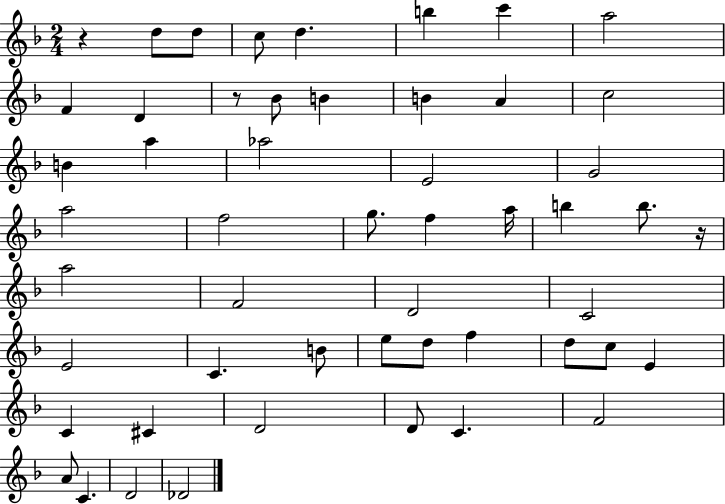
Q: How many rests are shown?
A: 3